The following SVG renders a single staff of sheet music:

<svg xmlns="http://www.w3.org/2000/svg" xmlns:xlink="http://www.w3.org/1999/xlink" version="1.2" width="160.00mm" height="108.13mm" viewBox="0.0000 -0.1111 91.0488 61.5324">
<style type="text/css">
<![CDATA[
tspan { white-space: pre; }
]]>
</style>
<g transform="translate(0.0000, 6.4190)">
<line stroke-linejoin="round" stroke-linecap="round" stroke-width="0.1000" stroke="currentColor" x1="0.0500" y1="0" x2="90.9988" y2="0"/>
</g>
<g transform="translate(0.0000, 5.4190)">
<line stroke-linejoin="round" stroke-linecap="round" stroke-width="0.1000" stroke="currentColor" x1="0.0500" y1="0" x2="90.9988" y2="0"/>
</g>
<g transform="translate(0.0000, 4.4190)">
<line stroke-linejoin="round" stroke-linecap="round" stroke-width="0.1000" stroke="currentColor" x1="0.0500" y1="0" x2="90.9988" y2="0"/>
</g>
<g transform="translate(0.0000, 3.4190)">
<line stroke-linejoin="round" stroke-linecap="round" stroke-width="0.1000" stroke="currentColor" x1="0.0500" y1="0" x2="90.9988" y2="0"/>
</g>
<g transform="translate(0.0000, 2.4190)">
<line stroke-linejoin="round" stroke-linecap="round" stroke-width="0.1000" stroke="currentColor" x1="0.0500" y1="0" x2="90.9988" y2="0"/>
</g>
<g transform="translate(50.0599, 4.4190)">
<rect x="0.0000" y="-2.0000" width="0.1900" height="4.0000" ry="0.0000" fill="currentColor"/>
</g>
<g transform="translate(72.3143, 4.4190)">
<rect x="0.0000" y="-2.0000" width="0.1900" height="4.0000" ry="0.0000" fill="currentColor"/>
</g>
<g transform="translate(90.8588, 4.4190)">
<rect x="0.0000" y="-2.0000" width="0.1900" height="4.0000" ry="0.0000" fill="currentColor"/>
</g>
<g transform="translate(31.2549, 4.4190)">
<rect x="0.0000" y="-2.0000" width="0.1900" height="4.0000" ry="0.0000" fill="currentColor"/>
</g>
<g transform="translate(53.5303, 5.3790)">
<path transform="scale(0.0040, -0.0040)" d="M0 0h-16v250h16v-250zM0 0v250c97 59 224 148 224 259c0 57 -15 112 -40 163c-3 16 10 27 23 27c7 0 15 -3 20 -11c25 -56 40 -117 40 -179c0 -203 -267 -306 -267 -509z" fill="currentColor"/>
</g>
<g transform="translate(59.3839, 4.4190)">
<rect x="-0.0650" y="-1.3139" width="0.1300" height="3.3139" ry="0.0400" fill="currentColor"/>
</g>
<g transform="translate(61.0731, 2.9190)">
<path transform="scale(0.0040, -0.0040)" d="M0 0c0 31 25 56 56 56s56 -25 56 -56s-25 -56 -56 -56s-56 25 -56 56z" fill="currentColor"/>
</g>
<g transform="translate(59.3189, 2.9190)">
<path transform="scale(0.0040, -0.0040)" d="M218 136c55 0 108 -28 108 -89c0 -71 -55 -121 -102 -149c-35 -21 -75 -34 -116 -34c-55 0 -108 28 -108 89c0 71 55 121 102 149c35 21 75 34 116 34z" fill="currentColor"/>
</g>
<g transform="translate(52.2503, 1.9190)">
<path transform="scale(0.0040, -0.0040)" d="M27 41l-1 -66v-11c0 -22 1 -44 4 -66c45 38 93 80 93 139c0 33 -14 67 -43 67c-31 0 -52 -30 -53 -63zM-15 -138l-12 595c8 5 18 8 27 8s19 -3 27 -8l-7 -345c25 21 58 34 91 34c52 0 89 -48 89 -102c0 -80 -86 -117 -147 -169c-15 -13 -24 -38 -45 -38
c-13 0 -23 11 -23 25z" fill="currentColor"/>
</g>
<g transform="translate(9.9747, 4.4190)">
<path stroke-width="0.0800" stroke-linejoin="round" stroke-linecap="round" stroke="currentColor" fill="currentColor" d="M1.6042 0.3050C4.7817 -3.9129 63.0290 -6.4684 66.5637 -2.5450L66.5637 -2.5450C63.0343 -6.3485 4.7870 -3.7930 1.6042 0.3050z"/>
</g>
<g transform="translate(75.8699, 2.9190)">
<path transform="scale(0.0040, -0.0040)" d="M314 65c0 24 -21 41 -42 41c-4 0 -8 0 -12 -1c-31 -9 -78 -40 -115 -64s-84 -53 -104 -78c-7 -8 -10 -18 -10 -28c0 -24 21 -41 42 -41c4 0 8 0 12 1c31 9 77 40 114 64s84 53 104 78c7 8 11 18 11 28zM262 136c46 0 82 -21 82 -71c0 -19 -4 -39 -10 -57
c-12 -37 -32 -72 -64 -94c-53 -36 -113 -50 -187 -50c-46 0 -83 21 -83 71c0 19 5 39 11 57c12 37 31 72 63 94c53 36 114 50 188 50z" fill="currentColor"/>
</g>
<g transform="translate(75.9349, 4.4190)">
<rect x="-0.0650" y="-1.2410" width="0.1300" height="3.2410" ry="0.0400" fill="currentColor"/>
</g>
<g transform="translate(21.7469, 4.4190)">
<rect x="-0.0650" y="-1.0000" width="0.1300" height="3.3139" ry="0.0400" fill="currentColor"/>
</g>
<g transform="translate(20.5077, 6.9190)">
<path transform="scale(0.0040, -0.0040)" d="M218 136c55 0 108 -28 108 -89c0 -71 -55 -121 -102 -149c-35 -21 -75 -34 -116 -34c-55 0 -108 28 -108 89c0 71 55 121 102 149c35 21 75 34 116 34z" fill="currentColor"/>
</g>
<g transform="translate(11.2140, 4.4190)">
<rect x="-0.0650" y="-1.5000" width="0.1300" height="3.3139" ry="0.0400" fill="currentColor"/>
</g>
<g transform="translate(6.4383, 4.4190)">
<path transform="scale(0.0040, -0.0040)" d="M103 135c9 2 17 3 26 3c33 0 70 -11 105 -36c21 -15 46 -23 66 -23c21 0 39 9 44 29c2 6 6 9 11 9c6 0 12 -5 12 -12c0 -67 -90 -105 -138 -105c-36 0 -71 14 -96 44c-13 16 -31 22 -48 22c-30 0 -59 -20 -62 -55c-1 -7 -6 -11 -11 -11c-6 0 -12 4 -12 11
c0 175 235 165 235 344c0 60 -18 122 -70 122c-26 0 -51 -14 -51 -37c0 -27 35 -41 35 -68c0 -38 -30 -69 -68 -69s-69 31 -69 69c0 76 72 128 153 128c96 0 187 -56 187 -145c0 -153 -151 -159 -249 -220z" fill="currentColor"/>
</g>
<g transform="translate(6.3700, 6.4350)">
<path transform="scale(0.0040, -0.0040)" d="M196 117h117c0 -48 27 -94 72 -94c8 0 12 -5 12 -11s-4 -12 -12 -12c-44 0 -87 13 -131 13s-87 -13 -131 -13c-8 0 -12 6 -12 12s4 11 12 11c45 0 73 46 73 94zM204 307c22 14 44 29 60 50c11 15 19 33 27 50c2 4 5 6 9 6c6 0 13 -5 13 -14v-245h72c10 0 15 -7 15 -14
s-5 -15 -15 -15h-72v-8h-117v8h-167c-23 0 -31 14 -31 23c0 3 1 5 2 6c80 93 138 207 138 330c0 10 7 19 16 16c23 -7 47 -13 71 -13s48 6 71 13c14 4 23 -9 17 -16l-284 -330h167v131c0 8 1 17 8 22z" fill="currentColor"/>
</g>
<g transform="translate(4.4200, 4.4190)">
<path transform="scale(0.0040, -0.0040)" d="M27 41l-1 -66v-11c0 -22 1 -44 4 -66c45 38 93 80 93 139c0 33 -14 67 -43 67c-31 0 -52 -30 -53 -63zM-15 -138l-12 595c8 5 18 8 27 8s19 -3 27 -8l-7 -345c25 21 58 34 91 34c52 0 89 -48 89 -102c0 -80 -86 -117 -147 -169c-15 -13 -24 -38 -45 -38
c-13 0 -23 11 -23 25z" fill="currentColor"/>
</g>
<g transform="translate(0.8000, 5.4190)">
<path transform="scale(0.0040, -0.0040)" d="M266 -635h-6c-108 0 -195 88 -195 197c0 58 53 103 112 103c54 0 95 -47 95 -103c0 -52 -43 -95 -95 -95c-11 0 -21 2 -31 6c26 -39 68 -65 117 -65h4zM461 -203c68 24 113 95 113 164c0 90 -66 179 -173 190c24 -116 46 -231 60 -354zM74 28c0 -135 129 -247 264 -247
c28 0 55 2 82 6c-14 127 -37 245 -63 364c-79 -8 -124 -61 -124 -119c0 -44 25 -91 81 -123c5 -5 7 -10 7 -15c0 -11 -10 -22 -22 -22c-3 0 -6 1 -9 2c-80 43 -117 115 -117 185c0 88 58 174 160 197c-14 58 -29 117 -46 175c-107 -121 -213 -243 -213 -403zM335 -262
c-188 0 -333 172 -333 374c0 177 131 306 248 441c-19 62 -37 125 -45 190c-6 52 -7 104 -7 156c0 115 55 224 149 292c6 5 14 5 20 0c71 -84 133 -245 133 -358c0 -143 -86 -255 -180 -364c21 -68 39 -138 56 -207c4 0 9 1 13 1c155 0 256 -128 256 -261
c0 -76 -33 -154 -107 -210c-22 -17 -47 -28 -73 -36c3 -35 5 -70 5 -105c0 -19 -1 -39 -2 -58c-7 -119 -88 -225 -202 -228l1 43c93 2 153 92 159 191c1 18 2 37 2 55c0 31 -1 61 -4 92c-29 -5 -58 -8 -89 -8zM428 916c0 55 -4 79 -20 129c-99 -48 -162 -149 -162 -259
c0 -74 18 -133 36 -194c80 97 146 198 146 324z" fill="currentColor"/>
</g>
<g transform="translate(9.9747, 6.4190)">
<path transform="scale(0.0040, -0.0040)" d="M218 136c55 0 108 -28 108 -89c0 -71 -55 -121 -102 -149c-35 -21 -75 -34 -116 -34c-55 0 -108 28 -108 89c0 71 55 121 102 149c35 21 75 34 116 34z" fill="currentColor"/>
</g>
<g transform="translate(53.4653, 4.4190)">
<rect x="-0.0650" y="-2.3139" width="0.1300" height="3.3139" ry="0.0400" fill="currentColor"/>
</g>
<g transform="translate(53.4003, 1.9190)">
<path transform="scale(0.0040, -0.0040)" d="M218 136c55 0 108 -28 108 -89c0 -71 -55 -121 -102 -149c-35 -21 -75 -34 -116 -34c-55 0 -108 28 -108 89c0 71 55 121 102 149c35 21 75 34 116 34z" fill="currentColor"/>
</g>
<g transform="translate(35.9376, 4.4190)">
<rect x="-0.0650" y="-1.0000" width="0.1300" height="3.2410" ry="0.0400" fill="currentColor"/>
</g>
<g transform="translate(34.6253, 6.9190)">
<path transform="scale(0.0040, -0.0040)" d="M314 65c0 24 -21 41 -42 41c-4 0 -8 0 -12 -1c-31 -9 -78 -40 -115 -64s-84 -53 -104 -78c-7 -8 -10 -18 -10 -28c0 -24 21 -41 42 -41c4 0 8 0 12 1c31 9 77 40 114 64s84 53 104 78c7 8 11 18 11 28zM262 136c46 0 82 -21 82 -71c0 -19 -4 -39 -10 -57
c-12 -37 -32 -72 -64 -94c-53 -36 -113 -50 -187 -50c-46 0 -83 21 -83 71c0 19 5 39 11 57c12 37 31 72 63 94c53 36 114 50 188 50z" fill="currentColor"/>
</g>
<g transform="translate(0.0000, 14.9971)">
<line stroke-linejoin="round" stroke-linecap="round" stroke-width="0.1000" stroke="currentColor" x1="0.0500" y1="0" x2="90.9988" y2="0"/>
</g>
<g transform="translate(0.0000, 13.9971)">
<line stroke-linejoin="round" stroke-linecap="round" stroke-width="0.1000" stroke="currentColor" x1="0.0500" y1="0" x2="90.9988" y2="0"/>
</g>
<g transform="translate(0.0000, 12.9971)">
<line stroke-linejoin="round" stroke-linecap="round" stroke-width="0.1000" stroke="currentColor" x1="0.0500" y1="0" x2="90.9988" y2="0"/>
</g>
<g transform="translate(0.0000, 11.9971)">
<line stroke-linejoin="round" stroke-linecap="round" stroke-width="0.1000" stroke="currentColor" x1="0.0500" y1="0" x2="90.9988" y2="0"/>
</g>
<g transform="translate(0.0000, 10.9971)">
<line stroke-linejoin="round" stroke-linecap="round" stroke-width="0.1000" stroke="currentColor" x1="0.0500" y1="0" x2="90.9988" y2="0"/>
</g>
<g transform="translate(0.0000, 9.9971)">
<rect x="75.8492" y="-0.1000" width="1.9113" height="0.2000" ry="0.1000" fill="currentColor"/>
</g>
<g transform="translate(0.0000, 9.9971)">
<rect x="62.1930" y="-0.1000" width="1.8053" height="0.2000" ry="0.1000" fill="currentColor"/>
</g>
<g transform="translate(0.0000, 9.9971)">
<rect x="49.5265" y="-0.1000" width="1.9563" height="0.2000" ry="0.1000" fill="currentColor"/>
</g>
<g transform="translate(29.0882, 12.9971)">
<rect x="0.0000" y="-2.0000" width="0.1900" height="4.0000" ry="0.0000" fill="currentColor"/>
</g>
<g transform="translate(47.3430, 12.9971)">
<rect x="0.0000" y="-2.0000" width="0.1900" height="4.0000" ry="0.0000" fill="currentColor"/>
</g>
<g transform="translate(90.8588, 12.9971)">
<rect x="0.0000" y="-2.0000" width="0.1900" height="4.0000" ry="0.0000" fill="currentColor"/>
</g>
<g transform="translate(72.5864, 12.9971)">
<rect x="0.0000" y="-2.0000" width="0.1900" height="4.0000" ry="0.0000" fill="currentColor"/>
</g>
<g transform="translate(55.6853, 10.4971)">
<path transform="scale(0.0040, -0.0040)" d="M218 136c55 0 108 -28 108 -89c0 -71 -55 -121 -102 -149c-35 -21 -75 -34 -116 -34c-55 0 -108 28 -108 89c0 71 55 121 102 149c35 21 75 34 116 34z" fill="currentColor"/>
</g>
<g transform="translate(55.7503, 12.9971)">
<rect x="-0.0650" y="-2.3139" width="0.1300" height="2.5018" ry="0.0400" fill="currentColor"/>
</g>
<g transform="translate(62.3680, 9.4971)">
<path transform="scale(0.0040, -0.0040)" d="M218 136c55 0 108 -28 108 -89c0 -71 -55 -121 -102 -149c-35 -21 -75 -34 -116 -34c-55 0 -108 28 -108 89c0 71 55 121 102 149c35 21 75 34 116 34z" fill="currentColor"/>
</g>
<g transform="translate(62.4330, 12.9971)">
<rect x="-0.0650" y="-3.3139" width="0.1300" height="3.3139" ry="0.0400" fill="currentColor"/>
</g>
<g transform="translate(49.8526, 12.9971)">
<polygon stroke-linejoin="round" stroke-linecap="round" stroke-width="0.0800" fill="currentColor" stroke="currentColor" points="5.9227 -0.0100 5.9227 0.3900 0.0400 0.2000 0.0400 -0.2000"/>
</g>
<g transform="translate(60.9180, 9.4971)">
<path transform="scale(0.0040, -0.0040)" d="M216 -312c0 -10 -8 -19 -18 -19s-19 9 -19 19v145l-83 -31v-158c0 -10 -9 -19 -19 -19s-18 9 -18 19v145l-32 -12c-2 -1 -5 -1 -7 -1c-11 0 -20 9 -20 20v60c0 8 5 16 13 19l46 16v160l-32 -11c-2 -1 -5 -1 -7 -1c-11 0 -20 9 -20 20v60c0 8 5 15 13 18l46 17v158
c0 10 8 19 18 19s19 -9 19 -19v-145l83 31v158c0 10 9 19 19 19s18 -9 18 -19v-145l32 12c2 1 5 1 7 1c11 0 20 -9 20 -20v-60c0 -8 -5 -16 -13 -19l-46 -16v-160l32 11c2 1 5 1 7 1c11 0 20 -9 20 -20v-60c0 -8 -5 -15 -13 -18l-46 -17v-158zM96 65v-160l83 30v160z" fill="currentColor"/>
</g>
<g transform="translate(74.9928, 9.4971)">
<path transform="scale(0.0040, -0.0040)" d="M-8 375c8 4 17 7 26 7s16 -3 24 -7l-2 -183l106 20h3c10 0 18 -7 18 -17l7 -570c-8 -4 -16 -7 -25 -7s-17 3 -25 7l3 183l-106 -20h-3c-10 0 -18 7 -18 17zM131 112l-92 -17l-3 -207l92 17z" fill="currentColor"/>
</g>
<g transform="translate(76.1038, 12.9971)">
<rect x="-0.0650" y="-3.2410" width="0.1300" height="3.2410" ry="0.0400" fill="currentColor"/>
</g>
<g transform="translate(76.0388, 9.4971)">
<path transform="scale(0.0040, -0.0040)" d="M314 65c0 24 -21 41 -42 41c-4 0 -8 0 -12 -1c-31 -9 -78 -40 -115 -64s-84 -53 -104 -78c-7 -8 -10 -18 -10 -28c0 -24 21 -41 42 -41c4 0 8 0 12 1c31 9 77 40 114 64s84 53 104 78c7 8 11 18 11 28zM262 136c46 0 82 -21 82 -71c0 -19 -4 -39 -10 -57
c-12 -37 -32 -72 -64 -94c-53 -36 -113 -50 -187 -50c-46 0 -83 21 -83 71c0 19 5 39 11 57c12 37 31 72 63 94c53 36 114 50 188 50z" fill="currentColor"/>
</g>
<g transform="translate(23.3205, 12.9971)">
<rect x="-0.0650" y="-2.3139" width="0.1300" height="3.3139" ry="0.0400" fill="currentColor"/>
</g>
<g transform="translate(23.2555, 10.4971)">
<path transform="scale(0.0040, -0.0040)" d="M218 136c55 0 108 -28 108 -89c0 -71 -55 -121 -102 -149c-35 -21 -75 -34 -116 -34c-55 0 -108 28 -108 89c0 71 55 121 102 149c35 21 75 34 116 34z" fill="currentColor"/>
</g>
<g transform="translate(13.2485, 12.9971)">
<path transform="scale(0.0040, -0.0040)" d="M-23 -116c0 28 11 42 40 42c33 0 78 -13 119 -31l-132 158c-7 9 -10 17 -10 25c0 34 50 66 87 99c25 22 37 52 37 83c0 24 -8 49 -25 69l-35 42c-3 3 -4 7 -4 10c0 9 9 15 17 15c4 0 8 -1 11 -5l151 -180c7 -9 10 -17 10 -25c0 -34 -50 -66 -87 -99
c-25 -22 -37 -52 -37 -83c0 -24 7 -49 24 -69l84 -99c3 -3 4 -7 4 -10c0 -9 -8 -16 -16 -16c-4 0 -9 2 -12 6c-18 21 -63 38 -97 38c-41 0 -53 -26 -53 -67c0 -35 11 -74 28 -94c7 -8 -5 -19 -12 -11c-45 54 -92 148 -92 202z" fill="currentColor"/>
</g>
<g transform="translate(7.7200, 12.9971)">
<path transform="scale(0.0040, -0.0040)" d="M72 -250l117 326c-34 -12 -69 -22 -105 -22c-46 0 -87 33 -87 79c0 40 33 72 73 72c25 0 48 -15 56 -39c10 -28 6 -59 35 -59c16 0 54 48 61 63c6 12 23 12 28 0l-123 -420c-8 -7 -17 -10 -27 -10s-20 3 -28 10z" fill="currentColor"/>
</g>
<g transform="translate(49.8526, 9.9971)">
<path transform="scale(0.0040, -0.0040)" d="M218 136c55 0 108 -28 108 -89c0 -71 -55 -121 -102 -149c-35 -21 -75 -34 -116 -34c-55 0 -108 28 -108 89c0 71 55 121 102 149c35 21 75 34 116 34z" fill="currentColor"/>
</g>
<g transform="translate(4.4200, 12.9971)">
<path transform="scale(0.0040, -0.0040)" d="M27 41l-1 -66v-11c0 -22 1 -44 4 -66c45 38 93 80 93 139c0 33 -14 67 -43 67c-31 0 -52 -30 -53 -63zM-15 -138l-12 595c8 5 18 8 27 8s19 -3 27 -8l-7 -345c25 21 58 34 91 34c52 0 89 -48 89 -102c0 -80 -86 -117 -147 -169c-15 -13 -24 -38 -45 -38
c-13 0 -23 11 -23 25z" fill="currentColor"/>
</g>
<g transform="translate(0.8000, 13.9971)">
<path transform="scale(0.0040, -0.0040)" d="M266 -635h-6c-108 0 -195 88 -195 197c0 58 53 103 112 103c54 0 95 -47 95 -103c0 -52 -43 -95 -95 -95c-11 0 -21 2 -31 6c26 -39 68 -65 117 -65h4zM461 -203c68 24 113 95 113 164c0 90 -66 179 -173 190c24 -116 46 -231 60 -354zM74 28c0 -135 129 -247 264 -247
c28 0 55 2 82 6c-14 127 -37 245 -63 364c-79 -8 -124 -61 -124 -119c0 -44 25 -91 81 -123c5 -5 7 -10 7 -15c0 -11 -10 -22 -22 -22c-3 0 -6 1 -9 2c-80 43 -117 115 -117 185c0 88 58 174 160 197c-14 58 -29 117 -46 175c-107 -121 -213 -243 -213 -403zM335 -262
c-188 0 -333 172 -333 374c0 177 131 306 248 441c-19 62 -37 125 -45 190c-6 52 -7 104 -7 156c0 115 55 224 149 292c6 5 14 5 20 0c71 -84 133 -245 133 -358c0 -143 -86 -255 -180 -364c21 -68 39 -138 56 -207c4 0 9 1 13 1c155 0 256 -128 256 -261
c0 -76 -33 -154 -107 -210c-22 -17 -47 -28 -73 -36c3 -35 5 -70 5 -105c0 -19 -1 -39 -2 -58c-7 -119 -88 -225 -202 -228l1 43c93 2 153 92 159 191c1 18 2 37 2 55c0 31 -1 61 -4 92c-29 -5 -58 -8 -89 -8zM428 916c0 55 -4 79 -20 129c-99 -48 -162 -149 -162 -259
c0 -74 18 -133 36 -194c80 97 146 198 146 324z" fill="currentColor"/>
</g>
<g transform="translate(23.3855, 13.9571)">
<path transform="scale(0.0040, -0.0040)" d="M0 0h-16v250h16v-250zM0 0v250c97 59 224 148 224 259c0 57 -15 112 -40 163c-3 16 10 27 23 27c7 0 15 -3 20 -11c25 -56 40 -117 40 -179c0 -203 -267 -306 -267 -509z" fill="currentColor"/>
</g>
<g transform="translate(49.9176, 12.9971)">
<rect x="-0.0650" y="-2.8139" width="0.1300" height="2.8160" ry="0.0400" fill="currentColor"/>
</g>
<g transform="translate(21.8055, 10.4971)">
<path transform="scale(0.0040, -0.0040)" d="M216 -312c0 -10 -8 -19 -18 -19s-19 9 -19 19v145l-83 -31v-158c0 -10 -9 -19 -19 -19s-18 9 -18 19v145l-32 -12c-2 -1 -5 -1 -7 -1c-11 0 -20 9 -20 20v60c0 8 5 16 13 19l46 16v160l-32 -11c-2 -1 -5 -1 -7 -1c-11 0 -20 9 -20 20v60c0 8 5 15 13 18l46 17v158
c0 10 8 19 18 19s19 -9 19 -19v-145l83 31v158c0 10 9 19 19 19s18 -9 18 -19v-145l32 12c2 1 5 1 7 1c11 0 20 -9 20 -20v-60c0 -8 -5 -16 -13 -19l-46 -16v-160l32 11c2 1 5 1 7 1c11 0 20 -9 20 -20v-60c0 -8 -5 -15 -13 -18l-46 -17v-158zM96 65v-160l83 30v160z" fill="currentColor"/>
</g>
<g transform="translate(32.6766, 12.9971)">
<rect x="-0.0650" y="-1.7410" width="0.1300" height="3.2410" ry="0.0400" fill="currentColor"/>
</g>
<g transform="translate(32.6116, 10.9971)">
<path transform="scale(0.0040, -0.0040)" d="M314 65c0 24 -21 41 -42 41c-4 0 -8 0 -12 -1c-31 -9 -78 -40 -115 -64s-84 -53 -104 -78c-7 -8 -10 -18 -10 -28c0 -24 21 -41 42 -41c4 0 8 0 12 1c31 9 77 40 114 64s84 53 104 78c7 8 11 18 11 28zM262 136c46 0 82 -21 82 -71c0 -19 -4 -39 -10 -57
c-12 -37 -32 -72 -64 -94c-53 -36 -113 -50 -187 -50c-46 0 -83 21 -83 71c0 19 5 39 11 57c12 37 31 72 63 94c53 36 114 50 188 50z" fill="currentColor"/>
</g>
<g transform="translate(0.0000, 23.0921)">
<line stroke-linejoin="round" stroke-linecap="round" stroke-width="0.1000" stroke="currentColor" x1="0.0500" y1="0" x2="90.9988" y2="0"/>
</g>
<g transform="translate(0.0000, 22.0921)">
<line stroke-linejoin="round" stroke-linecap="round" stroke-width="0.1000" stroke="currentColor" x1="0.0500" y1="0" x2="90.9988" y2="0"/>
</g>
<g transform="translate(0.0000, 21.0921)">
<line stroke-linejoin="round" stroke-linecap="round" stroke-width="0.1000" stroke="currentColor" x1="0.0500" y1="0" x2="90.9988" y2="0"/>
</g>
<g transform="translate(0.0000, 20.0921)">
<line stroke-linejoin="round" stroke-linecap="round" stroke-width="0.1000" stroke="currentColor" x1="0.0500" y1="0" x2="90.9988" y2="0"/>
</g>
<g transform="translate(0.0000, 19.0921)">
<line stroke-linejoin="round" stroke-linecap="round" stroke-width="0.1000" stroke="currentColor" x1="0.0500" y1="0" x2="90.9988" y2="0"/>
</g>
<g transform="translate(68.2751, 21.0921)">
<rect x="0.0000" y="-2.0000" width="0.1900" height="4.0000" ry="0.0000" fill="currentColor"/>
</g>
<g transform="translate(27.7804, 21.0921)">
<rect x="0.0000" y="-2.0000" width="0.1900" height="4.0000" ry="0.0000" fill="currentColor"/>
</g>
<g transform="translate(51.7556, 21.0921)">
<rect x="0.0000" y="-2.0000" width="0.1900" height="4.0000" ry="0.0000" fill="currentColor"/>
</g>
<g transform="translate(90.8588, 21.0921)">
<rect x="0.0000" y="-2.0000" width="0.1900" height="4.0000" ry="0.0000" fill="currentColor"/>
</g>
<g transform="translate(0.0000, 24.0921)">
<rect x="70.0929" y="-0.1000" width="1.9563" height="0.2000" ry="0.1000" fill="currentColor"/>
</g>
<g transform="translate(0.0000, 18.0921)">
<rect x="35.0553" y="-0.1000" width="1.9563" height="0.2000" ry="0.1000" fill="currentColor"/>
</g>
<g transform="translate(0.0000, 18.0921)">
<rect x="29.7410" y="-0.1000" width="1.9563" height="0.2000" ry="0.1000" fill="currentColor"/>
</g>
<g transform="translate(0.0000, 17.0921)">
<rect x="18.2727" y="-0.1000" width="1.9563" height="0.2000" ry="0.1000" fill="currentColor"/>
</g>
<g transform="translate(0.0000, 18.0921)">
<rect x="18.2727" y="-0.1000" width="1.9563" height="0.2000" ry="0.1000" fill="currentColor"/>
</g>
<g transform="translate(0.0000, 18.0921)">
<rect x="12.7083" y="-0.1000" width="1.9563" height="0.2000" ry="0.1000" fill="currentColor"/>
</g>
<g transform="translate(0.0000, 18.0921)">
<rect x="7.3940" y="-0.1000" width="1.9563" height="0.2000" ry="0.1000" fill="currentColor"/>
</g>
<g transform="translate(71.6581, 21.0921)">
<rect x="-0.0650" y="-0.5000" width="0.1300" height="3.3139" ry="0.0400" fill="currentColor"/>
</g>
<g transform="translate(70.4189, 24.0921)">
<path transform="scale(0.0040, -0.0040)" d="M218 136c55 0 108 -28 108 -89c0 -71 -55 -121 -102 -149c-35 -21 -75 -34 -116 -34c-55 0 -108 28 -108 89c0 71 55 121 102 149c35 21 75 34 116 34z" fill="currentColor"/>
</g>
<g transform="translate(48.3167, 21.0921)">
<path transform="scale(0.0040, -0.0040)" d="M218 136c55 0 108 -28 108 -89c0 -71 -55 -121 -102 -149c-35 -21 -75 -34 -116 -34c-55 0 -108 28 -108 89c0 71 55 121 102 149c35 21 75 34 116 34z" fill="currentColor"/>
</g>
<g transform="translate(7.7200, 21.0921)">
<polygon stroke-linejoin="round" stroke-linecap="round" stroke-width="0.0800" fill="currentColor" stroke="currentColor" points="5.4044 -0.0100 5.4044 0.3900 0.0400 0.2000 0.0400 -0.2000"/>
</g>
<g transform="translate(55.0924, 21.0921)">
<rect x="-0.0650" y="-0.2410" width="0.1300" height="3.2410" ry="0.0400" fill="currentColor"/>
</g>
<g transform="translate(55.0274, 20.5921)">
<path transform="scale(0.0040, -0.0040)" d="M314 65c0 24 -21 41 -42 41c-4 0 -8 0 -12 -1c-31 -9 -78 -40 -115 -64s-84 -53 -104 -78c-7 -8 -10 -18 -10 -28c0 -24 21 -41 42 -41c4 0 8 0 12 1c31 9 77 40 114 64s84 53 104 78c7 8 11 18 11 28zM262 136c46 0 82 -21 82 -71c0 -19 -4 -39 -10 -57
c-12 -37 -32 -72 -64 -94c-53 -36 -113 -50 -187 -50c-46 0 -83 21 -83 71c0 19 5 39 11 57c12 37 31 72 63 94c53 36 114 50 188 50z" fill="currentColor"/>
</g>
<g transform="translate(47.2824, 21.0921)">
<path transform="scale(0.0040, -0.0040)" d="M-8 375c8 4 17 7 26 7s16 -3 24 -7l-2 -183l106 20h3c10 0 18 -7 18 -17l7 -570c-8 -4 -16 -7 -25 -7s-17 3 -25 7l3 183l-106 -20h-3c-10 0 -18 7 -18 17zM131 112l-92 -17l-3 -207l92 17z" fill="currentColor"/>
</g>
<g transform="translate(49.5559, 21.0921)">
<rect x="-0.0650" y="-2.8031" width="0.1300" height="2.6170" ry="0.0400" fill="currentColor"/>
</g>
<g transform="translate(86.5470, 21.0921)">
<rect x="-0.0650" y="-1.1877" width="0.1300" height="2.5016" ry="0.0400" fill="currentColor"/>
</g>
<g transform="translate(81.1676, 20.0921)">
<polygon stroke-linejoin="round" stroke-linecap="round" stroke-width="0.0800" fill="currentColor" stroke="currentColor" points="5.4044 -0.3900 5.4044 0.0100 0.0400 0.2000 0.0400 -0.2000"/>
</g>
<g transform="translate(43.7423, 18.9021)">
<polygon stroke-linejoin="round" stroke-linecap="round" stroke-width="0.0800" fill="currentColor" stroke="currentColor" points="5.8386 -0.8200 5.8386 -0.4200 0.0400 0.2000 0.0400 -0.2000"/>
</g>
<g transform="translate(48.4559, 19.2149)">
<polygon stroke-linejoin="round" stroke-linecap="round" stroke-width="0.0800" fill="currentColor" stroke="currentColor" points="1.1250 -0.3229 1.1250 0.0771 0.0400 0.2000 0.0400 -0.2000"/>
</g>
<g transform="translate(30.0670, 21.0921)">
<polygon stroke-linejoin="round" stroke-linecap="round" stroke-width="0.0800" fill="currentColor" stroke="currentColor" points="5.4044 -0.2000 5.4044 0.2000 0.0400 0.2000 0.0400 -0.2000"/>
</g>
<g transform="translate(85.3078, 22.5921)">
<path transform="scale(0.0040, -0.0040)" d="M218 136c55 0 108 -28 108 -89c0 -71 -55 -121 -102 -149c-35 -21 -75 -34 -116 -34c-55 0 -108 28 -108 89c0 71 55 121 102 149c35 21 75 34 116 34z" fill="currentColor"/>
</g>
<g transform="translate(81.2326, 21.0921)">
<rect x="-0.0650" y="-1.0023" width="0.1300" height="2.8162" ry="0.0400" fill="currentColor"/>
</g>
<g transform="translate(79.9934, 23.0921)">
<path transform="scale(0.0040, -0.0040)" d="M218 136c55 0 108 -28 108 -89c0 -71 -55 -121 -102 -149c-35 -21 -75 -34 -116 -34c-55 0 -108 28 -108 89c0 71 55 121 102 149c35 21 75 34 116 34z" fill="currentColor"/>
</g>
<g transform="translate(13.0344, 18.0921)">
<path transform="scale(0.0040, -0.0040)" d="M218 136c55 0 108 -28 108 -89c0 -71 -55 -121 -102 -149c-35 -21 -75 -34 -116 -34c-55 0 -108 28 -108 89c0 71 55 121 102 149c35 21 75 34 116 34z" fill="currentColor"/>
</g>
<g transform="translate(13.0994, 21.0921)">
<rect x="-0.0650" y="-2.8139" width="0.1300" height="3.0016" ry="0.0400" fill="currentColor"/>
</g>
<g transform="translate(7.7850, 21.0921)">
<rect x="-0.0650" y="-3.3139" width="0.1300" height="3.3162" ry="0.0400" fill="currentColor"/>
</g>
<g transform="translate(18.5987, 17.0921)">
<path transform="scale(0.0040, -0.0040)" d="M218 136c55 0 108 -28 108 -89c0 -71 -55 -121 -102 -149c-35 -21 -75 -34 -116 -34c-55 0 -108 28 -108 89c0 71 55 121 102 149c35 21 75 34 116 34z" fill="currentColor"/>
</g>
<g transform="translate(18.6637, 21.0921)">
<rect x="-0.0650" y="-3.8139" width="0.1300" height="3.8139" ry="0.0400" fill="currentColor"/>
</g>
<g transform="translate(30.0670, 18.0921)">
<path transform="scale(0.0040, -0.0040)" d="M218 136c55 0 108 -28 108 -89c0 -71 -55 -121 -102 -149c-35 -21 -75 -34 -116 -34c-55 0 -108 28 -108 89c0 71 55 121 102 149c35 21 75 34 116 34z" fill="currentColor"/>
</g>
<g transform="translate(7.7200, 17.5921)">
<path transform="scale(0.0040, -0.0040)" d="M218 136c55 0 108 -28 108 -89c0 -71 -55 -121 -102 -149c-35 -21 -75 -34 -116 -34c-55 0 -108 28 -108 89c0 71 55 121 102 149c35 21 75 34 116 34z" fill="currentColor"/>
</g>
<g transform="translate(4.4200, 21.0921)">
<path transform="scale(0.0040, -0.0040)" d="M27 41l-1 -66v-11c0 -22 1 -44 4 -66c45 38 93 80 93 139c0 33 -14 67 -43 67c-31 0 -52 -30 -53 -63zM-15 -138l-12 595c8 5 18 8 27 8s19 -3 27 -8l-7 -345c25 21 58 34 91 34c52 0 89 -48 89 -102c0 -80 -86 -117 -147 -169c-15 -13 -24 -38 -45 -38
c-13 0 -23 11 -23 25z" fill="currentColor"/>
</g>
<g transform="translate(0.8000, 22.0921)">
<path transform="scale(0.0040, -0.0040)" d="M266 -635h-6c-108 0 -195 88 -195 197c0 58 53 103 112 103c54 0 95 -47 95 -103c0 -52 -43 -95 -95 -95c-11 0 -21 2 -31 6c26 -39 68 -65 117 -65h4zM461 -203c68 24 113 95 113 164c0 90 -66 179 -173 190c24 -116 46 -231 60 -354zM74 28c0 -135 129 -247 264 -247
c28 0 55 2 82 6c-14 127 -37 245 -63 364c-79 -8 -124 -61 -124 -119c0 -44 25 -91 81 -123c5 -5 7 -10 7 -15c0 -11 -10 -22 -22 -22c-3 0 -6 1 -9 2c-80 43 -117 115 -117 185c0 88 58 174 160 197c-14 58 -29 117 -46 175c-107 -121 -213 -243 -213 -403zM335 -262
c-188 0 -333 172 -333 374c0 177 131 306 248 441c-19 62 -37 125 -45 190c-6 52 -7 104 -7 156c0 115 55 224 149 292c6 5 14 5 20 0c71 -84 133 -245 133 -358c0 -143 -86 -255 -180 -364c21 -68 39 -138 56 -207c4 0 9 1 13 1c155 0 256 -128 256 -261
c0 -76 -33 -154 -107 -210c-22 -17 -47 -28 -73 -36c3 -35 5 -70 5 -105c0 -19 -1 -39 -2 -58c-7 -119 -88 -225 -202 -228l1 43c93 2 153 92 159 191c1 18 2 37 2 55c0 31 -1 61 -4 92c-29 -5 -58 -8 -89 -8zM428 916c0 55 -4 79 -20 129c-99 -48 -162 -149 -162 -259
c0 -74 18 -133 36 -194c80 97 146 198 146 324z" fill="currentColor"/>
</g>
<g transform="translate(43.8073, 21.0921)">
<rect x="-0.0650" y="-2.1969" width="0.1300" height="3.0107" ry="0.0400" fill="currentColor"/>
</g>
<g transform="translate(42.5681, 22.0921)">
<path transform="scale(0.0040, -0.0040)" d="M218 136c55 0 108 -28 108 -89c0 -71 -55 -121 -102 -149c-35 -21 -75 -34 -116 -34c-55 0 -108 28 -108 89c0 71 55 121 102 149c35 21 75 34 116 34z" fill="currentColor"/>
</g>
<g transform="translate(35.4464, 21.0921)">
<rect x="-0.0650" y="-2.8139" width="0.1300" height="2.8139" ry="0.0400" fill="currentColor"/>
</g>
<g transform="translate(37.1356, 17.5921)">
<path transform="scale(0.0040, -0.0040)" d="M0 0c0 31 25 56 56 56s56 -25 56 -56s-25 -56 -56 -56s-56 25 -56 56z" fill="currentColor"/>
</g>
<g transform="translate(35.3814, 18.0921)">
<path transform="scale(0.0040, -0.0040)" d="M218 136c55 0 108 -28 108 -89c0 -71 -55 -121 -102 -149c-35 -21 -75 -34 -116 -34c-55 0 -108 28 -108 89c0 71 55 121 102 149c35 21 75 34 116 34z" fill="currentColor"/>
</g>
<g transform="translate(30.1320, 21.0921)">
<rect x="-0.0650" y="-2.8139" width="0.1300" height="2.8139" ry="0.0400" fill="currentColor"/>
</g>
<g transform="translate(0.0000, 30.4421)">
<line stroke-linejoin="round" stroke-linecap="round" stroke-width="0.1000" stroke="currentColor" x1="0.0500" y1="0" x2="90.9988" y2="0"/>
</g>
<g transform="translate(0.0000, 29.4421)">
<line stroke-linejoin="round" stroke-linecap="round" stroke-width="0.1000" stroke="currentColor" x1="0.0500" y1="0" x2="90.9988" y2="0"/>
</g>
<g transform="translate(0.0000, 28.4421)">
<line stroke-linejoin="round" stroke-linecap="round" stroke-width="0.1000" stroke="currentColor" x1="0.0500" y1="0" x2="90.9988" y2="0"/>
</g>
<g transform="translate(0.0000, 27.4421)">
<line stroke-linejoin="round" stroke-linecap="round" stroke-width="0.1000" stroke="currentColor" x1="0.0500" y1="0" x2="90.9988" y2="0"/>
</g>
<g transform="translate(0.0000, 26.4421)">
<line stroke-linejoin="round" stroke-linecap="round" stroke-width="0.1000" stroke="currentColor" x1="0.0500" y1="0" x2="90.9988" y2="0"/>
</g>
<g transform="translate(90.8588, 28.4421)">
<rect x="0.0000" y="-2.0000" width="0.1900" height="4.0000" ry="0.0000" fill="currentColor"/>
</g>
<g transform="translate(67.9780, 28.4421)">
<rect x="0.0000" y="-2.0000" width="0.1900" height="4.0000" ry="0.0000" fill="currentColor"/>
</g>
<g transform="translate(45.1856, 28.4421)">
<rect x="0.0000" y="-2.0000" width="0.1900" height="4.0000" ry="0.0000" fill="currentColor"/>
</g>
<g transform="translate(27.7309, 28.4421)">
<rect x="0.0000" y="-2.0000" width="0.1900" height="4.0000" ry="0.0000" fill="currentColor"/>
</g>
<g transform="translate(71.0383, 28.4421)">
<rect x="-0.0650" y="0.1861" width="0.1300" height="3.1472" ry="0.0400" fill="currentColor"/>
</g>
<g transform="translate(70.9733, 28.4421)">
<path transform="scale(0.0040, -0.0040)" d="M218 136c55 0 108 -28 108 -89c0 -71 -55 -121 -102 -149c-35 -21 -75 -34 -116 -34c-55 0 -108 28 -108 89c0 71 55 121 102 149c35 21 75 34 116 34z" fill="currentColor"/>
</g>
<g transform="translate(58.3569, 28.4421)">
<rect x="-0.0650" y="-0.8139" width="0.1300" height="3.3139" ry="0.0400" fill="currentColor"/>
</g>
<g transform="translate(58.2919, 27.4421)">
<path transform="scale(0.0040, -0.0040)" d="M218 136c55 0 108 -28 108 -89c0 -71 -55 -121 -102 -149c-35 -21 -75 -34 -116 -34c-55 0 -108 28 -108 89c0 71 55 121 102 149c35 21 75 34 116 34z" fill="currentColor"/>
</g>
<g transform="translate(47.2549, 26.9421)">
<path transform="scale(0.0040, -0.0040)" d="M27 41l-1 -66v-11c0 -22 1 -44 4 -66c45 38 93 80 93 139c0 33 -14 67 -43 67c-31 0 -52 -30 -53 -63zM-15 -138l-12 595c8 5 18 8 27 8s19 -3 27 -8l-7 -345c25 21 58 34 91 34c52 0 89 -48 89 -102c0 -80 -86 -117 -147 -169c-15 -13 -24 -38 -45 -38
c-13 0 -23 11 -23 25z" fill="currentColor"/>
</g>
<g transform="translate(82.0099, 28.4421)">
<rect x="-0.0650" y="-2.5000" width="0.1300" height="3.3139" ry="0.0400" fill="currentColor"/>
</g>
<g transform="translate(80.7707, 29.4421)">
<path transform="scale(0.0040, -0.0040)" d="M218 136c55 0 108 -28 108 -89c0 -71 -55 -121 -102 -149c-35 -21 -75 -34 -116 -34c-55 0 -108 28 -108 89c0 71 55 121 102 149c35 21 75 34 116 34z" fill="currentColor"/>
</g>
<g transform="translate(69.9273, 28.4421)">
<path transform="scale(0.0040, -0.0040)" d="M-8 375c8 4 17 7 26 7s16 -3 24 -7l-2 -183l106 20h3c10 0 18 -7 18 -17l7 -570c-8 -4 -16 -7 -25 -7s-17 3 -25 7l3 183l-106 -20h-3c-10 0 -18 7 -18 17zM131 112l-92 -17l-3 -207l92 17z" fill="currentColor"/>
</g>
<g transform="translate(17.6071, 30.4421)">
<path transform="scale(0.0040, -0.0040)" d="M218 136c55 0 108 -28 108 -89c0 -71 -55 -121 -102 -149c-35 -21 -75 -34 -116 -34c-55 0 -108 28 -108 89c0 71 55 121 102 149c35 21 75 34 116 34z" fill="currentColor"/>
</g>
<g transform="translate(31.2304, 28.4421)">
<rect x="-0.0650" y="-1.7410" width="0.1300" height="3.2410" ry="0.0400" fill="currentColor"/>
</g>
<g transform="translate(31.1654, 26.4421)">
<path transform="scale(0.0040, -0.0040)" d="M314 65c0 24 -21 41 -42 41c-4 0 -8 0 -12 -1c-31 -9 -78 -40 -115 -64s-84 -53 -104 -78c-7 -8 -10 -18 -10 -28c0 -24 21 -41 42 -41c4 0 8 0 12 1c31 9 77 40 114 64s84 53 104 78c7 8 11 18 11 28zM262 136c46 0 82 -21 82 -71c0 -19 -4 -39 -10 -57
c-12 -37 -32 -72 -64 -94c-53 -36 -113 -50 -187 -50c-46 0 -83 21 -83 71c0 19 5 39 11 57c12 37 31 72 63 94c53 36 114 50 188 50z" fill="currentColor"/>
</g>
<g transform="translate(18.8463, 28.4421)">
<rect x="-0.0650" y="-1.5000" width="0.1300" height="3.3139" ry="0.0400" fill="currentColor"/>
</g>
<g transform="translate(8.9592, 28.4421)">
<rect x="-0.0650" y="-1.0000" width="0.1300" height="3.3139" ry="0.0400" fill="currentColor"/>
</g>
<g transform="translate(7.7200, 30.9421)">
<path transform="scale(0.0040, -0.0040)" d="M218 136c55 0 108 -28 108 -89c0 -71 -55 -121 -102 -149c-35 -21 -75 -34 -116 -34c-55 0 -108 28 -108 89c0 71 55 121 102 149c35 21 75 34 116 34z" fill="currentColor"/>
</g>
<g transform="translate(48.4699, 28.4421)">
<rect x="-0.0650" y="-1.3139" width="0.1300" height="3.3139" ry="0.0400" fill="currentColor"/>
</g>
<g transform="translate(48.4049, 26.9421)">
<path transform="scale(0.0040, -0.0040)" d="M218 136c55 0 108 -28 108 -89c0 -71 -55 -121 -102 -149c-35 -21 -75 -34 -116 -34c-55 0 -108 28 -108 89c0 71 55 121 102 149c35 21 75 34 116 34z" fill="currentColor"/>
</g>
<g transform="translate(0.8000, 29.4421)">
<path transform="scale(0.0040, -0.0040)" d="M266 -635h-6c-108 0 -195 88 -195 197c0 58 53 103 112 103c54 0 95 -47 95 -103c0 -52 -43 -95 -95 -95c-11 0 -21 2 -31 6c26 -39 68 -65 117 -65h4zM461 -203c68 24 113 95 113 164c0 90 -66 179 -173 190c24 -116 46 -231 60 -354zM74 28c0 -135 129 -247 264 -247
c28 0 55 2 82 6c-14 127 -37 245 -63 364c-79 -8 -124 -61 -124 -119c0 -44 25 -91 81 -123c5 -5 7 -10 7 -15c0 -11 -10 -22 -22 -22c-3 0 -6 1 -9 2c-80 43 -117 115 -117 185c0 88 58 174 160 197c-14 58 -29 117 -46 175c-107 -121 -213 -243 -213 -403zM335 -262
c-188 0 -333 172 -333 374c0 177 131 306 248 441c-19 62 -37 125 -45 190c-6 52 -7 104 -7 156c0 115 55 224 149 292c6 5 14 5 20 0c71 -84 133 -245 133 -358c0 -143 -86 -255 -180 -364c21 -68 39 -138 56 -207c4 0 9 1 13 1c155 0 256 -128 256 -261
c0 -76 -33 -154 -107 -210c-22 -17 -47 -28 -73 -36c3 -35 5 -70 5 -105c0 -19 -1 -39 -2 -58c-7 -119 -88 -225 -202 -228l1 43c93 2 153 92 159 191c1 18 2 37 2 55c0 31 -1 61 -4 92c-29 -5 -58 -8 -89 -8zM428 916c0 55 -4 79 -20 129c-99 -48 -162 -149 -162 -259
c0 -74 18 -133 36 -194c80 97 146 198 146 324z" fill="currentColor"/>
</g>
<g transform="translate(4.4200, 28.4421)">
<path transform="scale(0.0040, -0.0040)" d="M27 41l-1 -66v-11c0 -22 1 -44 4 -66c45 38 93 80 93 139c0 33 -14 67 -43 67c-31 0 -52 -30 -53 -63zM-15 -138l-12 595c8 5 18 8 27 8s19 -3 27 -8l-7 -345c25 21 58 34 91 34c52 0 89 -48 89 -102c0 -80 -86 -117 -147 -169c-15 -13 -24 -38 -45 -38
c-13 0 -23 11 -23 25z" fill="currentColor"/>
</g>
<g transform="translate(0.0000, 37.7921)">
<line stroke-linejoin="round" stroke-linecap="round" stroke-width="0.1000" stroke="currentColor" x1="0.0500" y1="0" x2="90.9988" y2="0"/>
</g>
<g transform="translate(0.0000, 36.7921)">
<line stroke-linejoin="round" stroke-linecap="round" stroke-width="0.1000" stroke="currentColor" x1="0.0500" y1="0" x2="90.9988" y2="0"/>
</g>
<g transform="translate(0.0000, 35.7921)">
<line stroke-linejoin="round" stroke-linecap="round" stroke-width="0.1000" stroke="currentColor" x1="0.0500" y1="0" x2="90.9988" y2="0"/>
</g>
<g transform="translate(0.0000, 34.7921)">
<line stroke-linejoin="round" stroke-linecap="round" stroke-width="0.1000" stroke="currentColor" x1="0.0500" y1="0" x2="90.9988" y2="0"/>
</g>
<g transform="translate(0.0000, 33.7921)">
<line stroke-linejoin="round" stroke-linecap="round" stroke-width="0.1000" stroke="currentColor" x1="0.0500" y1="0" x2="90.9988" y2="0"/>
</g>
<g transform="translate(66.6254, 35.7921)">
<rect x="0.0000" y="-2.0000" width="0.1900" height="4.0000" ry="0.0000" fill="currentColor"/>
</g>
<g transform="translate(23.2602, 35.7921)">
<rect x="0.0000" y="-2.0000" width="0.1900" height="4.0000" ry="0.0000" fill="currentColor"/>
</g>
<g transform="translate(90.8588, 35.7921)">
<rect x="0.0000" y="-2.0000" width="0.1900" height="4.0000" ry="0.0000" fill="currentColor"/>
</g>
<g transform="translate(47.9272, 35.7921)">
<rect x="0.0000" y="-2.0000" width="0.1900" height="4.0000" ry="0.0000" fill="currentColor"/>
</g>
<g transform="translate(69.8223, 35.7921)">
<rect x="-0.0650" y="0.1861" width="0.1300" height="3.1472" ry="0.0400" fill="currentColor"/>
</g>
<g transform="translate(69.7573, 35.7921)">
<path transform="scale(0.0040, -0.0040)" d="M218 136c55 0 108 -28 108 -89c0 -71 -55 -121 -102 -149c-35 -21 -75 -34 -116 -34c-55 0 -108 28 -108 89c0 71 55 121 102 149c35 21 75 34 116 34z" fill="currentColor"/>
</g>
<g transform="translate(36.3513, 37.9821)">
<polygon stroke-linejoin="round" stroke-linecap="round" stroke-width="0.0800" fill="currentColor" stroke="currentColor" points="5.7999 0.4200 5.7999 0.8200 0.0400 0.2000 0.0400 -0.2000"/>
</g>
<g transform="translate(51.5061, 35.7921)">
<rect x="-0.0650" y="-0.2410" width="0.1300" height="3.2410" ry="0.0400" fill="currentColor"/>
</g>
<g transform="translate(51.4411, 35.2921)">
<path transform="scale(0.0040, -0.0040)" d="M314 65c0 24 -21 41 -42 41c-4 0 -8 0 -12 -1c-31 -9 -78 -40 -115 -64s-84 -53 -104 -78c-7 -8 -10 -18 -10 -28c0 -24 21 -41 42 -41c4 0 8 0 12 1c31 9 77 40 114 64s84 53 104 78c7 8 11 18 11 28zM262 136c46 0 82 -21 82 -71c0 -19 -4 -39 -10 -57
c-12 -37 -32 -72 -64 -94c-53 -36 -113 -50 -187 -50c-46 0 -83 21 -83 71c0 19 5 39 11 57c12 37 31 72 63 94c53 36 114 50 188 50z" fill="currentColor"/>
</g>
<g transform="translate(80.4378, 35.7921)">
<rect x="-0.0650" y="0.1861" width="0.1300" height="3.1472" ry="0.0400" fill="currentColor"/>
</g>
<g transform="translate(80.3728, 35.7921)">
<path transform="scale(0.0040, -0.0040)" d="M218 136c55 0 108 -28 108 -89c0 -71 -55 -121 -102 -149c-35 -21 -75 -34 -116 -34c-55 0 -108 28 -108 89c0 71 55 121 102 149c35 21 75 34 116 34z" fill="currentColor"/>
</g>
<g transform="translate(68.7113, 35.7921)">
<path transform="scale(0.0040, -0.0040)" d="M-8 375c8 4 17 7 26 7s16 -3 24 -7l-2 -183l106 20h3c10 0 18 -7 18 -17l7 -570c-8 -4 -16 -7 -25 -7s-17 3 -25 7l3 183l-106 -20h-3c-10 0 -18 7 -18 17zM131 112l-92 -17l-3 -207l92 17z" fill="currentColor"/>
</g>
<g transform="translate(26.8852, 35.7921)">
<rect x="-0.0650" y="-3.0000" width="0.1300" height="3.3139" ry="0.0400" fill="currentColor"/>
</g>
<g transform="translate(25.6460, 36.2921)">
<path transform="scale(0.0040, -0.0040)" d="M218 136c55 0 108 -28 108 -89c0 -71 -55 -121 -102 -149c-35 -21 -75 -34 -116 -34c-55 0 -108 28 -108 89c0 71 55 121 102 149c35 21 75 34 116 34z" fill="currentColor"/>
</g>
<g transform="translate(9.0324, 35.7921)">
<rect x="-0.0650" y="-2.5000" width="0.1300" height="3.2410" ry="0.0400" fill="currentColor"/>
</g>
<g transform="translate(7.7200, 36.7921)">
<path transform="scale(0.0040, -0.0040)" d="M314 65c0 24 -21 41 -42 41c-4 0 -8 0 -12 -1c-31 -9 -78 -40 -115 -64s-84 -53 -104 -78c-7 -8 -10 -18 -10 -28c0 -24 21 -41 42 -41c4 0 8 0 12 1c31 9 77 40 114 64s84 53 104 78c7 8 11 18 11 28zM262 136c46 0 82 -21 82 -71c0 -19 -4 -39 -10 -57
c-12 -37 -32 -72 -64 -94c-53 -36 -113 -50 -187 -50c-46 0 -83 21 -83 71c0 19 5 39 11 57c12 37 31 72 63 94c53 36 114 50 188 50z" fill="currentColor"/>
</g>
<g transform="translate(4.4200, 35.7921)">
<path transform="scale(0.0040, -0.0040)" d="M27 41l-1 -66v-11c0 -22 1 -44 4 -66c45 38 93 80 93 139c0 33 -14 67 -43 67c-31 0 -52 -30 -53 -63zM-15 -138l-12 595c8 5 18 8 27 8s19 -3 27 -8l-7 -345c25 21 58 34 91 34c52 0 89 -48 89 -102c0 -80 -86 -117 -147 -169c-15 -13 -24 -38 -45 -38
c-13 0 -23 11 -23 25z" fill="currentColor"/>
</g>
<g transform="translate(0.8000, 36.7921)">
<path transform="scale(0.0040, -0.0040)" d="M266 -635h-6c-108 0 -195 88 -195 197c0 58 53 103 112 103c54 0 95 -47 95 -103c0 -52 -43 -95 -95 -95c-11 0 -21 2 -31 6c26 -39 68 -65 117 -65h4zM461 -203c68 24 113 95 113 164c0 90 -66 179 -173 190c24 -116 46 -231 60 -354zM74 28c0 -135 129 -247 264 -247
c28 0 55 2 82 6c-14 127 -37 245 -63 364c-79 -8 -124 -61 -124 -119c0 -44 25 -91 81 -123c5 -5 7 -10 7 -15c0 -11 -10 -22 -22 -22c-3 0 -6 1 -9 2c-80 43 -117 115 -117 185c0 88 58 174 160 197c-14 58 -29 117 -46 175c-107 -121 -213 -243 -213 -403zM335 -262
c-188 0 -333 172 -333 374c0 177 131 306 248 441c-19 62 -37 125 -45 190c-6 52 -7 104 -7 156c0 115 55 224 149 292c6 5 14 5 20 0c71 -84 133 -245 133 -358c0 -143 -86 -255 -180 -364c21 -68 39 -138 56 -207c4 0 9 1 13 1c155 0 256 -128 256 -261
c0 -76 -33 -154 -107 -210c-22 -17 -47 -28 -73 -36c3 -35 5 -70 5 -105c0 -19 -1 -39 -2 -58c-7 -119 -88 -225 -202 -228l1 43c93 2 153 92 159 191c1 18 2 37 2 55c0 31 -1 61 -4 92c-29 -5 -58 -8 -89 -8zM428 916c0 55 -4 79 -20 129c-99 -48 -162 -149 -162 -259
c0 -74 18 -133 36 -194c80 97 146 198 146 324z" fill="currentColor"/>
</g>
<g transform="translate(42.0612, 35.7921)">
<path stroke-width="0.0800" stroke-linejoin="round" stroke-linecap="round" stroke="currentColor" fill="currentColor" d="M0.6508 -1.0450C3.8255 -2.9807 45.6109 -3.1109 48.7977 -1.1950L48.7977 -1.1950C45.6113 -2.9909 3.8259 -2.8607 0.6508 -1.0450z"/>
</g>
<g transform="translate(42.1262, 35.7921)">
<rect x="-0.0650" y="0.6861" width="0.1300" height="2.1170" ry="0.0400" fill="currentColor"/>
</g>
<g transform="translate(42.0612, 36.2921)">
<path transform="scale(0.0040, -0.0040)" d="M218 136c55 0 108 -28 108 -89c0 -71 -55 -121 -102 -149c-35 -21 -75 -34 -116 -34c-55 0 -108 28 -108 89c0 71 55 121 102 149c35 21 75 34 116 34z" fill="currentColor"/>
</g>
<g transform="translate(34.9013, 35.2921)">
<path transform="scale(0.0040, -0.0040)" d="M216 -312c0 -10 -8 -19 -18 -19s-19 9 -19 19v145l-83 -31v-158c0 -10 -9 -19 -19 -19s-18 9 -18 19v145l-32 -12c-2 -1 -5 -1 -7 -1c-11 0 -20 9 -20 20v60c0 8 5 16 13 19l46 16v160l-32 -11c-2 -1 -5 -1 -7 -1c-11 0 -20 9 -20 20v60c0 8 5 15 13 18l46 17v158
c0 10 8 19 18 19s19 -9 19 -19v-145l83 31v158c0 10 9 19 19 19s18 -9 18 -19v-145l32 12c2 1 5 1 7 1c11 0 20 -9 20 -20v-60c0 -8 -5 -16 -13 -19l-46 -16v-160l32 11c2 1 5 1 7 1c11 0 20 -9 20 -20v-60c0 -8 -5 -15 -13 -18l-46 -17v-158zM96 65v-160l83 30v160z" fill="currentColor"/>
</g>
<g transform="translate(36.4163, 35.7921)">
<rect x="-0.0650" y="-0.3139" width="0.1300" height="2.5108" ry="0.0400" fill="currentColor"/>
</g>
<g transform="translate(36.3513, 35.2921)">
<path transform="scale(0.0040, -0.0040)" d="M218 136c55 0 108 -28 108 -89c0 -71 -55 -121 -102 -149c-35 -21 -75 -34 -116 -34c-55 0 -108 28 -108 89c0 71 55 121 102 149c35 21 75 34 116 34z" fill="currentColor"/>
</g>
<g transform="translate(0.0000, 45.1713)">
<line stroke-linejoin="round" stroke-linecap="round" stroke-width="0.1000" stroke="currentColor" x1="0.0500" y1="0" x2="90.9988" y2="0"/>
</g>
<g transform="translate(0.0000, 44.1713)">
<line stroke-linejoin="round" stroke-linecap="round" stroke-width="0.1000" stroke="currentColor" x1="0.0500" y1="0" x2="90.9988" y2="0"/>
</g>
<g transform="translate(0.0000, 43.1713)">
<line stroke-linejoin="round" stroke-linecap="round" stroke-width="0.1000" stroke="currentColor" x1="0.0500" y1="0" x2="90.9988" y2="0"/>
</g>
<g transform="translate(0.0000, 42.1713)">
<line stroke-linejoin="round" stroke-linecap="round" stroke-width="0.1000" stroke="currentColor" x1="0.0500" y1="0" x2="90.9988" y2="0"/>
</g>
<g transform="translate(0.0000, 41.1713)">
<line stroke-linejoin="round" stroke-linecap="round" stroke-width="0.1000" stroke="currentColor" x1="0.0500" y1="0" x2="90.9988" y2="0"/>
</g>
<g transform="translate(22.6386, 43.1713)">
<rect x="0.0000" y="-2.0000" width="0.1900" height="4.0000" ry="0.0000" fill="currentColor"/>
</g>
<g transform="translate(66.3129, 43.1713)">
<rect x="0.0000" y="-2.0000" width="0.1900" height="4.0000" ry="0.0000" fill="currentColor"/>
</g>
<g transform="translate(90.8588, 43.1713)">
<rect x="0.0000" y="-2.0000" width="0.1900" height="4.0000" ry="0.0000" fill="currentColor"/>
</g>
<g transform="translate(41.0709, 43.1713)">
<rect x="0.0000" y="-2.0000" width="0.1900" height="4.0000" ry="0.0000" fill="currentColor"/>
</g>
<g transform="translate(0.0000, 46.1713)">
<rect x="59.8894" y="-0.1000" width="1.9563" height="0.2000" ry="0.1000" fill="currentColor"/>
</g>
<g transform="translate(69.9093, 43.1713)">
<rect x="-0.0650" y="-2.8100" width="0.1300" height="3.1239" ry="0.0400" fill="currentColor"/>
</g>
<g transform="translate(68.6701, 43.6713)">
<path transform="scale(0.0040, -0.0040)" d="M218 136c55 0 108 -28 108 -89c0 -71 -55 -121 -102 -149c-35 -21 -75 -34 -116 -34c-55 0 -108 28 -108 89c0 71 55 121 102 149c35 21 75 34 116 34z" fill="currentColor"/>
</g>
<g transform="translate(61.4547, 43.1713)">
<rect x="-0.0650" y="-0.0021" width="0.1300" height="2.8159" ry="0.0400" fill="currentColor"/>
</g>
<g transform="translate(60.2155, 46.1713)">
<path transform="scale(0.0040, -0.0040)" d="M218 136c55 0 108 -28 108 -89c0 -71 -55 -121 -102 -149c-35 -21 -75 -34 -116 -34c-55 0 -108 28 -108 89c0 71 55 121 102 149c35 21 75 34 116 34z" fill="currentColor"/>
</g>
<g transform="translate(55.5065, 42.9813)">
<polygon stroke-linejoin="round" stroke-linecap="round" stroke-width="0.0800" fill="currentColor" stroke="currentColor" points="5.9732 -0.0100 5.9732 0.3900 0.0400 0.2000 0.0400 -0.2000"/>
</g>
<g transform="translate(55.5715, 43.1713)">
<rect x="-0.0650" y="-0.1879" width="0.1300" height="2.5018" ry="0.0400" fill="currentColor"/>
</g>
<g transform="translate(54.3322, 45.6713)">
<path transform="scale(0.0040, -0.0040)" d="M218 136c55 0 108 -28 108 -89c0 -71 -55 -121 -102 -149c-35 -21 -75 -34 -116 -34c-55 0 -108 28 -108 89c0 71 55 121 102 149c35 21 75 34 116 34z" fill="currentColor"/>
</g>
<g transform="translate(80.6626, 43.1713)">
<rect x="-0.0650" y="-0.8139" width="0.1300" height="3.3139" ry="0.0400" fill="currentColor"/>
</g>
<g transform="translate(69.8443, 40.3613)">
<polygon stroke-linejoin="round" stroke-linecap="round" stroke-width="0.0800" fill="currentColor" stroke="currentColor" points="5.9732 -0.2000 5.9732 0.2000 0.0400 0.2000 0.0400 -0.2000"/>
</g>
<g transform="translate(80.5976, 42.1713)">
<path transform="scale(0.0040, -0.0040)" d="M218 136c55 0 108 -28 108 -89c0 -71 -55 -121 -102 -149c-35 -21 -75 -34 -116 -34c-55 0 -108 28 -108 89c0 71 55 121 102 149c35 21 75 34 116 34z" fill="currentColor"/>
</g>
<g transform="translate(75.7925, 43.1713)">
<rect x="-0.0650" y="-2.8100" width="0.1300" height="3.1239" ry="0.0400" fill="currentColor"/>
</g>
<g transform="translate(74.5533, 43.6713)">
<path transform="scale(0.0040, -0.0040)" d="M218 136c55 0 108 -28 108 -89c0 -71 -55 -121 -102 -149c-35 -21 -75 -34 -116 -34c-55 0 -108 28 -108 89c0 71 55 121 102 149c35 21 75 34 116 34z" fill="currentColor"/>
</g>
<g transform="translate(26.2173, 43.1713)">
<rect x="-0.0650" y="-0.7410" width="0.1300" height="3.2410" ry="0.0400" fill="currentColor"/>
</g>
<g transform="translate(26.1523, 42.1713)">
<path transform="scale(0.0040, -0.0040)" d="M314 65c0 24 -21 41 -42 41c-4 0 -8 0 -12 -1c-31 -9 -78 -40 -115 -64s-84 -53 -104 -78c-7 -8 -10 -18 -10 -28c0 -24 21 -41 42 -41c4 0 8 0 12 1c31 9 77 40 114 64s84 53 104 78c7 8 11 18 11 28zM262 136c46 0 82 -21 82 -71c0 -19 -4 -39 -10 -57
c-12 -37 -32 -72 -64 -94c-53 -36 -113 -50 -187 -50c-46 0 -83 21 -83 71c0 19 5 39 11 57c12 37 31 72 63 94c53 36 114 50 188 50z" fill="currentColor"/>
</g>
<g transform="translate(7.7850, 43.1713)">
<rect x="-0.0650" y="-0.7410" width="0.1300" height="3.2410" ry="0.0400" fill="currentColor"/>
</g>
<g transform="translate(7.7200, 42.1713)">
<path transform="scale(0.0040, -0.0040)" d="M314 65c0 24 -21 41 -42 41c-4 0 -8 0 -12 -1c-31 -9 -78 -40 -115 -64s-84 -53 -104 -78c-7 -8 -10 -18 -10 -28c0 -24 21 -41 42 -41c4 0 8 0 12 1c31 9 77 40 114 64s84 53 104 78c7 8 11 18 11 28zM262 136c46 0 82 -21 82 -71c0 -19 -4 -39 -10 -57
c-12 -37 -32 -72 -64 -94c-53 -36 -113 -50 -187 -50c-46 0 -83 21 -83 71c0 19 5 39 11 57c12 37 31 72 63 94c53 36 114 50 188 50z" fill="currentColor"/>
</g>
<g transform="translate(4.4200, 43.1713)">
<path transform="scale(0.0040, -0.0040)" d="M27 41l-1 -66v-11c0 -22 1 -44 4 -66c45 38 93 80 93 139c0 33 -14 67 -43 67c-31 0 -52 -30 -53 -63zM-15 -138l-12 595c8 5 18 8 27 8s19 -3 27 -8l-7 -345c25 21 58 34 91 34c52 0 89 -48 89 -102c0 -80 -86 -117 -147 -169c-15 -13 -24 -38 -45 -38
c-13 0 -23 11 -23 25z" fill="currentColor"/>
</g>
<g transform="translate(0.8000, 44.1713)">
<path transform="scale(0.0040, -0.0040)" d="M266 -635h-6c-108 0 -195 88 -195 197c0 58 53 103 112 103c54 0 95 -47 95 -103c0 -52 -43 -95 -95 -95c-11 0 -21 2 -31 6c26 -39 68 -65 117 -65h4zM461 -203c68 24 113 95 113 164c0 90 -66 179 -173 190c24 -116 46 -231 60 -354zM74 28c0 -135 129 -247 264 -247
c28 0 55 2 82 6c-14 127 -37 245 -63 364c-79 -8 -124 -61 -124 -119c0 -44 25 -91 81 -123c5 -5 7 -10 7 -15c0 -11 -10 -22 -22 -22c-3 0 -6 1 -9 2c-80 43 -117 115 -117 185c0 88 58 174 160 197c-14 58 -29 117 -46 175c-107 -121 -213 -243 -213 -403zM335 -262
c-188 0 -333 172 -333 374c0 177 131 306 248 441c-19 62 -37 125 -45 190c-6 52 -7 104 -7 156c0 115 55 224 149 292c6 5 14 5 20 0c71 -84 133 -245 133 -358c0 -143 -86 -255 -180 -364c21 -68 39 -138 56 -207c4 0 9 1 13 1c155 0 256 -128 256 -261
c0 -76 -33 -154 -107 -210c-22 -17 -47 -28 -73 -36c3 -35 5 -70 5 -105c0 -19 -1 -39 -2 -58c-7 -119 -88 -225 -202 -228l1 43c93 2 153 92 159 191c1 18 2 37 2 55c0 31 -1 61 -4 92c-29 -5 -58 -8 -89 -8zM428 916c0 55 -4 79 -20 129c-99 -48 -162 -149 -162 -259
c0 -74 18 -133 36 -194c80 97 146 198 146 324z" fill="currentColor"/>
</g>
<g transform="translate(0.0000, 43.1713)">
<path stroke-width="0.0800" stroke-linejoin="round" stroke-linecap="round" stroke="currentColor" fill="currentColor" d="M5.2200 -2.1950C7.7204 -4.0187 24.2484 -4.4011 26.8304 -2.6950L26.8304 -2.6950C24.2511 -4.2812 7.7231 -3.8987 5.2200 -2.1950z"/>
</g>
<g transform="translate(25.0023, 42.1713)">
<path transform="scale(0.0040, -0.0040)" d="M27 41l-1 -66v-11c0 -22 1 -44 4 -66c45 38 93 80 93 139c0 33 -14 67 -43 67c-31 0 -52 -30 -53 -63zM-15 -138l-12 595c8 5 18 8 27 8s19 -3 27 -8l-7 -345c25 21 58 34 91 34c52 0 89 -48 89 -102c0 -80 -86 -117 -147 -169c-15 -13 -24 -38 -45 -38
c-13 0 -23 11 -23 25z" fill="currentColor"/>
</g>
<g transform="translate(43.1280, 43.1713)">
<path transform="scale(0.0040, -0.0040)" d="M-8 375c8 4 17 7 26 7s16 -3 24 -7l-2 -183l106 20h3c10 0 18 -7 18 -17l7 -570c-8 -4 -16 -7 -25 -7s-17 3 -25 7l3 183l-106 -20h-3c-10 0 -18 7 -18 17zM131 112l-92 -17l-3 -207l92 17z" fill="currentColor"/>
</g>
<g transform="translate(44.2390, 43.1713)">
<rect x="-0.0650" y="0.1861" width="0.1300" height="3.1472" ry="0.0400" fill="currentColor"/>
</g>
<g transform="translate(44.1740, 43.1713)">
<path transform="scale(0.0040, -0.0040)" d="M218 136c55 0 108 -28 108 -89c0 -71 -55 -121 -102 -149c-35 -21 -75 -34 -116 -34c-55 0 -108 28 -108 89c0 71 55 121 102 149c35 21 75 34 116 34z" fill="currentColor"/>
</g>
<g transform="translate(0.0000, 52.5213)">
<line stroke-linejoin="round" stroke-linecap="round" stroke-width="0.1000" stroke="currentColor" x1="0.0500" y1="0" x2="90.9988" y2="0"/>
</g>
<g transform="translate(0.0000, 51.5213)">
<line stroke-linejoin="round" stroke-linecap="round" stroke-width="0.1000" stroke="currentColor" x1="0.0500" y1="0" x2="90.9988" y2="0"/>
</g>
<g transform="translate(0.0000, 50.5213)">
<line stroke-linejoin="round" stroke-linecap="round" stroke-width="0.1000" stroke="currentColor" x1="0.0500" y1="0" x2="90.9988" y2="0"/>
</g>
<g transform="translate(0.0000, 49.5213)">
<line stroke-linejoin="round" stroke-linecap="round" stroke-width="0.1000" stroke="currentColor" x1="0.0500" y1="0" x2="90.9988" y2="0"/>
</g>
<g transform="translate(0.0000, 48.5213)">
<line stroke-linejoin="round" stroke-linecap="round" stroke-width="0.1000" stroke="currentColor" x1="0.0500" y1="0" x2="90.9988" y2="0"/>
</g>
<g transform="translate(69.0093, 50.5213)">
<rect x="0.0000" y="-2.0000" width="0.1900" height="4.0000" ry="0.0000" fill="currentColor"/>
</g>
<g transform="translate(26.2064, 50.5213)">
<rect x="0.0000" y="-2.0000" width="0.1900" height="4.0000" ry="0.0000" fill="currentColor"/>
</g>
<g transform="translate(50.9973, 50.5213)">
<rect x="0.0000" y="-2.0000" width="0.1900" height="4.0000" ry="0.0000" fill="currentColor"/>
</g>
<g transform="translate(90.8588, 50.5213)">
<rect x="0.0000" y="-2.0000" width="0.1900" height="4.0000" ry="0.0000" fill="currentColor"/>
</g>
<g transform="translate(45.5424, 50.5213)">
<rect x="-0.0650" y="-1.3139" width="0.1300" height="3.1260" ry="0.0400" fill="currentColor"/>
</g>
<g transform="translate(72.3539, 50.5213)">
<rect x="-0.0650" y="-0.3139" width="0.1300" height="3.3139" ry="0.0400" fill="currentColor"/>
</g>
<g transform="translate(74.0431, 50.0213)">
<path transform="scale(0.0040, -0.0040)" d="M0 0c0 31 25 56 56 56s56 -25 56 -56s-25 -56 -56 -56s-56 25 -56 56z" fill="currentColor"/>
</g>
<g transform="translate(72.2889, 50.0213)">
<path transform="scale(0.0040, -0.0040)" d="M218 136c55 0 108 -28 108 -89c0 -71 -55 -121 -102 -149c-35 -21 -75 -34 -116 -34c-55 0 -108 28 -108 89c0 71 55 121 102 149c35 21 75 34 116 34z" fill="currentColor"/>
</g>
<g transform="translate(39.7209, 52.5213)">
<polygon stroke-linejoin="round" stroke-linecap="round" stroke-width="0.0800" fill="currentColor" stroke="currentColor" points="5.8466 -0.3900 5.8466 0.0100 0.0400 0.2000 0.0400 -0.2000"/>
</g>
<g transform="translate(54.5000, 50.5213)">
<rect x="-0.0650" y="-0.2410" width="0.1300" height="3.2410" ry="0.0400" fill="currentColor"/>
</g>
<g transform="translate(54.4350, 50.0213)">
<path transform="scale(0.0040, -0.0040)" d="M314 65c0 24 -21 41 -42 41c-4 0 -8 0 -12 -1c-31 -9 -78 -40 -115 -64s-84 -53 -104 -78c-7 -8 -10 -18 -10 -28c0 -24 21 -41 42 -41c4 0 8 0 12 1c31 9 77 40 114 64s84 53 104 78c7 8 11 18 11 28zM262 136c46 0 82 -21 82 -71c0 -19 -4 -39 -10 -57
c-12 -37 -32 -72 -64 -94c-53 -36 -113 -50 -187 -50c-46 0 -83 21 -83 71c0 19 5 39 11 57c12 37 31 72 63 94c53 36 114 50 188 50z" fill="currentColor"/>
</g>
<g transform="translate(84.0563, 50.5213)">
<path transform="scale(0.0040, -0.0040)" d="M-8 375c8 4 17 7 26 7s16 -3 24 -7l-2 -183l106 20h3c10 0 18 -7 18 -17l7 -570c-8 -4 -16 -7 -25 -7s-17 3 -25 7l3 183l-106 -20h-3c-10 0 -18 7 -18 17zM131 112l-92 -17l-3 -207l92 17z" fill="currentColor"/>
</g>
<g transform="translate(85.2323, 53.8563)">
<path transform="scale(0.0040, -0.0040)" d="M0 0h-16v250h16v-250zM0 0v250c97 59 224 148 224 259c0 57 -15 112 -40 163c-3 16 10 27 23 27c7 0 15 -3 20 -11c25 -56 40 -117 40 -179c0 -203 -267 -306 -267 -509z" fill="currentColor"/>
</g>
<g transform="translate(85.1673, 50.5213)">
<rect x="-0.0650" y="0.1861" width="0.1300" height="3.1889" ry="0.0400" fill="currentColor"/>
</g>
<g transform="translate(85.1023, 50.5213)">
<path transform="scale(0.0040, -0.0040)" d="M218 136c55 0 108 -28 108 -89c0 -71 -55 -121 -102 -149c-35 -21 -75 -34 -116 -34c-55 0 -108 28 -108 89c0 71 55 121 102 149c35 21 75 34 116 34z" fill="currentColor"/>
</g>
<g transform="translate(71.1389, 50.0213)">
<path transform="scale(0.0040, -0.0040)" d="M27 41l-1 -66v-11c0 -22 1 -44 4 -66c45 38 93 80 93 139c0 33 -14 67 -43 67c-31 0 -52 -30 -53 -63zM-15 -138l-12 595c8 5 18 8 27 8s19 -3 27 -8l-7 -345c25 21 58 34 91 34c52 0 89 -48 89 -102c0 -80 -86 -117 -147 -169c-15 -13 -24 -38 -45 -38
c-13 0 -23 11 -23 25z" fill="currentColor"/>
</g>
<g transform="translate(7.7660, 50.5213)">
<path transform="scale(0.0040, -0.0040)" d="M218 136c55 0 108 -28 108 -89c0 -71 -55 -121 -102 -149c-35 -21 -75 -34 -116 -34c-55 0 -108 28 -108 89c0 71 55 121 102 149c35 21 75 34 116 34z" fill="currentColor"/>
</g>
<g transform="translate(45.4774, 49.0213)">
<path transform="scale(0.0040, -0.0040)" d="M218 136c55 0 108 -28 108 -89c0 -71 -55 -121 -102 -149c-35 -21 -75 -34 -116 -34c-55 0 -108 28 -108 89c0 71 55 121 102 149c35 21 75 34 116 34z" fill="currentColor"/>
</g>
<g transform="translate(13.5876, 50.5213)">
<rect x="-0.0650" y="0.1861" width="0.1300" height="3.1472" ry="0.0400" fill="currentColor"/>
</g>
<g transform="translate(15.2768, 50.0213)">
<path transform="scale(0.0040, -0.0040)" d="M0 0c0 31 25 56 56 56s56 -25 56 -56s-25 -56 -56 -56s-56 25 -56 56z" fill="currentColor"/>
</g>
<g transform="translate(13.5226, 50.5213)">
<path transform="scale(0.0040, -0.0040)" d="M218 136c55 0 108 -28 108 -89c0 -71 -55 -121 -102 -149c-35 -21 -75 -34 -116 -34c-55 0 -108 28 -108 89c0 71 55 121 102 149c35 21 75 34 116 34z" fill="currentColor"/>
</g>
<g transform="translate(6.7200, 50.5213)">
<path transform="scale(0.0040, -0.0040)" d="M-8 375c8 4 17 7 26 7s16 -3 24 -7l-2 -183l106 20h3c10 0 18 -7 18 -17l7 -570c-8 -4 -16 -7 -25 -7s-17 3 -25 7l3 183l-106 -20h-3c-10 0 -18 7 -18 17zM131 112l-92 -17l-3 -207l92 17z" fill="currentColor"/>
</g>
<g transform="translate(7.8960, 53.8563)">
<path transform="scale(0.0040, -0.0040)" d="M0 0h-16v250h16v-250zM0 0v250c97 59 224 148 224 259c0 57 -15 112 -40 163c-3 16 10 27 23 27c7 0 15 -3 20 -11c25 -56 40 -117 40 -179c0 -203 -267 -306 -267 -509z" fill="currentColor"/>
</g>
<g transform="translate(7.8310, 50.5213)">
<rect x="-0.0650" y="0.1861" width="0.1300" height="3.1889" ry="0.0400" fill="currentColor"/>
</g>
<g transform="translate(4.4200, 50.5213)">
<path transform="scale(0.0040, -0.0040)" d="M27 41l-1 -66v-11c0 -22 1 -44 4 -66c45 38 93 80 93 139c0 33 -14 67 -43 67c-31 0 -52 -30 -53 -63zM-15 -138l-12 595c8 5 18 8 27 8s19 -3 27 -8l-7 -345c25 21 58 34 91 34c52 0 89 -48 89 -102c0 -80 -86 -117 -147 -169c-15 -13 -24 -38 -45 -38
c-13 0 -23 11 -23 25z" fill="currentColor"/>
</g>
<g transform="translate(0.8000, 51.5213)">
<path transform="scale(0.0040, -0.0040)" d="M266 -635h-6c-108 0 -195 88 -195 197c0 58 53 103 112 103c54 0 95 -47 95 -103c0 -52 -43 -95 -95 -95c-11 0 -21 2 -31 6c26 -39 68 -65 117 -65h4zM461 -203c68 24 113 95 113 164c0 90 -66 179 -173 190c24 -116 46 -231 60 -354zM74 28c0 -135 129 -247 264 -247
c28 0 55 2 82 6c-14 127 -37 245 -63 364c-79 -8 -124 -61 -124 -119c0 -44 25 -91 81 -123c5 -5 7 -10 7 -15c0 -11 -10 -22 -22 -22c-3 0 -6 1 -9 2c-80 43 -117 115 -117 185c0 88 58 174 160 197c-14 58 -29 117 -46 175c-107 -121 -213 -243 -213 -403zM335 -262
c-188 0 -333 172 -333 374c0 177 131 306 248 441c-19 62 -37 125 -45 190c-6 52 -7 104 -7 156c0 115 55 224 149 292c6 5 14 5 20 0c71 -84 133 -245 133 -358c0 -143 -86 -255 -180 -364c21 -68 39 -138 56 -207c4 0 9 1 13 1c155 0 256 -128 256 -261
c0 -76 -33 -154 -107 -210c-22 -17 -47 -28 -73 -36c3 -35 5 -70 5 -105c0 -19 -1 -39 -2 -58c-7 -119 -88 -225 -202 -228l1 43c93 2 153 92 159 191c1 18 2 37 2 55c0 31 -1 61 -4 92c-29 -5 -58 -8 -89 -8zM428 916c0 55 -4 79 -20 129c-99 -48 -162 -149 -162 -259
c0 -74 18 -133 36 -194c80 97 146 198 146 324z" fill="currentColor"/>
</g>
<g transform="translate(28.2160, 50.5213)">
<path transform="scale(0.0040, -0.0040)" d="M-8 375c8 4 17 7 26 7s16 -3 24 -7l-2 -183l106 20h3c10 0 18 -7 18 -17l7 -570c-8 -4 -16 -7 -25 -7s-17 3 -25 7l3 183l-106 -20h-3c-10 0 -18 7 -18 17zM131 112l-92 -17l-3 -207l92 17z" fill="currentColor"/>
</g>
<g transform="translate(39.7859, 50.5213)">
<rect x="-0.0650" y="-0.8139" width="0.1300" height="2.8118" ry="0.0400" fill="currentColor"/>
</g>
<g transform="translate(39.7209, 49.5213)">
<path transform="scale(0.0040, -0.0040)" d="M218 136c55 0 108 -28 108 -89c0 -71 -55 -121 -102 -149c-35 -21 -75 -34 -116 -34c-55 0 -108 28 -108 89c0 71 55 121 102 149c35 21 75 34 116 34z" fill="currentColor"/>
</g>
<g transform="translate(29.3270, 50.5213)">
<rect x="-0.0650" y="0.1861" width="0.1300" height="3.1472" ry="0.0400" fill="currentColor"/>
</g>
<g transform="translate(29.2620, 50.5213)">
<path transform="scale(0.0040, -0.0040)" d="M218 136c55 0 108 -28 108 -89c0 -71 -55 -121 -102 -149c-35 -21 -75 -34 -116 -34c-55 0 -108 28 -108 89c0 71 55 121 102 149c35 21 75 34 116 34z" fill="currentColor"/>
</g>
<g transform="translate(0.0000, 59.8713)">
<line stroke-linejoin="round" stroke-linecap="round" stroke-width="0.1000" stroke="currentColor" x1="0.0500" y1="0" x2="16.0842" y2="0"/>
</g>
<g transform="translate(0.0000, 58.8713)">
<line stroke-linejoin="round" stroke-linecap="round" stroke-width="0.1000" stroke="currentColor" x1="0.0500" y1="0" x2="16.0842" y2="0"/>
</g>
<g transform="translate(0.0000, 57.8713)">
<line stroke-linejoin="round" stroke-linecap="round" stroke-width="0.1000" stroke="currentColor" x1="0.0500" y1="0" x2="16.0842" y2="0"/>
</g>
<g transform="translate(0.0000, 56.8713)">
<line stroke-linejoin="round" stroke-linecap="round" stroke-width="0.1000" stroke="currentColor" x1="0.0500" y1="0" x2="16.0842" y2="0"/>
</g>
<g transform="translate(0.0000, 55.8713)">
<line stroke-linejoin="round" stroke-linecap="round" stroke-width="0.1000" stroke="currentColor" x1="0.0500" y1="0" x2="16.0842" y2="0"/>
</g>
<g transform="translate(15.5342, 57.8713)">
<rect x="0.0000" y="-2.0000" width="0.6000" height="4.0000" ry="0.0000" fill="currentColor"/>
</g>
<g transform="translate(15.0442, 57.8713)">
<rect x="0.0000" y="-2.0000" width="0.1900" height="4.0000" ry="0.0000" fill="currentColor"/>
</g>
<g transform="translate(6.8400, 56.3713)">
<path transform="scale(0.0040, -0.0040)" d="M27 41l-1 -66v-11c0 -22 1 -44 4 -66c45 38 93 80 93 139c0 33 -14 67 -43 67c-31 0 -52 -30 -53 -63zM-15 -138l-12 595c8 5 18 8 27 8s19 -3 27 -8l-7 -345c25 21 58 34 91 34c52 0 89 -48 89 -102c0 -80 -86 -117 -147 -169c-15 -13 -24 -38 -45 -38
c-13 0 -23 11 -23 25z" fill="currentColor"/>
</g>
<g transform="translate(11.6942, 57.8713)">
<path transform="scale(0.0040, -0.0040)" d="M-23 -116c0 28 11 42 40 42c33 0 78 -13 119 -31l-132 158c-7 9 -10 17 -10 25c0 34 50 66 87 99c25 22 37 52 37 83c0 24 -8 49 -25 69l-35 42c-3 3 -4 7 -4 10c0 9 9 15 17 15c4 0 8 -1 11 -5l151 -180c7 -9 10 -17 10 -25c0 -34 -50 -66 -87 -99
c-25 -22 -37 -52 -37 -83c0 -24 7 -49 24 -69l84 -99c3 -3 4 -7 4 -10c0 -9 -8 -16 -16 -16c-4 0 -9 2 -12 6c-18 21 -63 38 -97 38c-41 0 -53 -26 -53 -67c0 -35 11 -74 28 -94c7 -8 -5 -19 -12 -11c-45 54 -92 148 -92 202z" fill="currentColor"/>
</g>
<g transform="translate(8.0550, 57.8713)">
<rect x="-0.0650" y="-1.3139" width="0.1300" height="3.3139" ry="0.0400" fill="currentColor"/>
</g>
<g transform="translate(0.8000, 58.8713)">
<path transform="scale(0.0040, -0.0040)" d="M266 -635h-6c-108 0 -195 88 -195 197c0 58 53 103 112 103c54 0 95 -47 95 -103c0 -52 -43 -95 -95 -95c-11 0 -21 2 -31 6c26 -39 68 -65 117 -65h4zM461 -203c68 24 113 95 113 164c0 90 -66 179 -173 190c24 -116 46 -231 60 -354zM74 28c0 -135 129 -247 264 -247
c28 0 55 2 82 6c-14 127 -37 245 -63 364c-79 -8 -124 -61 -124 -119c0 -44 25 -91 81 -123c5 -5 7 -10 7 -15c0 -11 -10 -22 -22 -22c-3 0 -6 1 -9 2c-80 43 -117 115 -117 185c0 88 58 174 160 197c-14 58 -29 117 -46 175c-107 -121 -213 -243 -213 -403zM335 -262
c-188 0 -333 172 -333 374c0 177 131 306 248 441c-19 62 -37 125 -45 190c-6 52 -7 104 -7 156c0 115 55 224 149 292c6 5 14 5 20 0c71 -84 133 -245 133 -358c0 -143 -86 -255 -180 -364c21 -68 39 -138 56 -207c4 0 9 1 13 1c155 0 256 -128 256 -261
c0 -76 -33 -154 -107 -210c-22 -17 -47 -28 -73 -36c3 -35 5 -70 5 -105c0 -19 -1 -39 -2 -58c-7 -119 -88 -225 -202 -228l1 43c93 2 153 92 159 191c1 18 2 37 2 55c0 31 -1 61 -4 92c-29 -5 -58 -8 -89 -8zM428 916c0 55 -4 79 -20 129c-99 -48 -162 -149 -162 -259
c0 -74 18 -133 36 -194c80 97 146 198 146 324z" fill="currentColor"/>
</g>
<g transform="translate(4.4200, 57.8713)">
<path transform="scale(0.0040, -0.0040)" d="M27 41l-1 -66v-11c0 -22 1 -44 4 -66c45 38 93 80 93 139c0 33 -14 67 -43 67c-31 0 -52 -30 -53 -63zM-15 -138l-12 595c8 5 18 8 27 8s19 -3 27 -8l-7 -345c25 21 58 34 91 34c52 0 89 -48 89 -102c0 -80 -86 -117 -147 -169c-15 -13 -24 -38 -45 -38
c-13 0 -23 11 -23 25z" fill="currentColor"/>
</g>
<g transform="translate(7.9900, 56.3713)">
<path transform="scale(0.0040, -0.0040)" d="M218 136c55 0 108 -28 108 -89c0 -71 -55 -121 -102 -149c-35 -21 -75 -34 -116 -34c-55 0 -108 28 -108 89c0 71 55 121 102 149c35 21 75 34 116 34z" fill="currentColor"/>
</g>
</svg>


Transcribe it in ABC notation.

X:1
T:
M:2/4
L:1/8
K:F
(E2 D2 | D4 | _g e3 | e4) |
z z2 ^g | f4 | a g ^b2 | =b4 |
b a c'2 | a a3/2 G =B/2 | c4 | C2 E F |
D2 E2 | f4 | _e2 d2 | =B2 G2 |
G4 | A2 ^c (A | c4 | =B2 =B2 |
d4 | _d4) | =B2 D C | A A d2 |
=B =B3 | =B2 d e | c4 | _c3 =B |
_e2 z2 |]